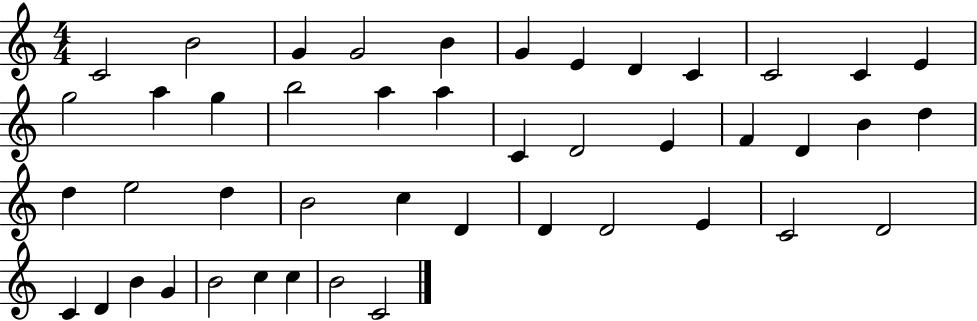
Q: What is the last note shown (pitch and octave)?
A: C4